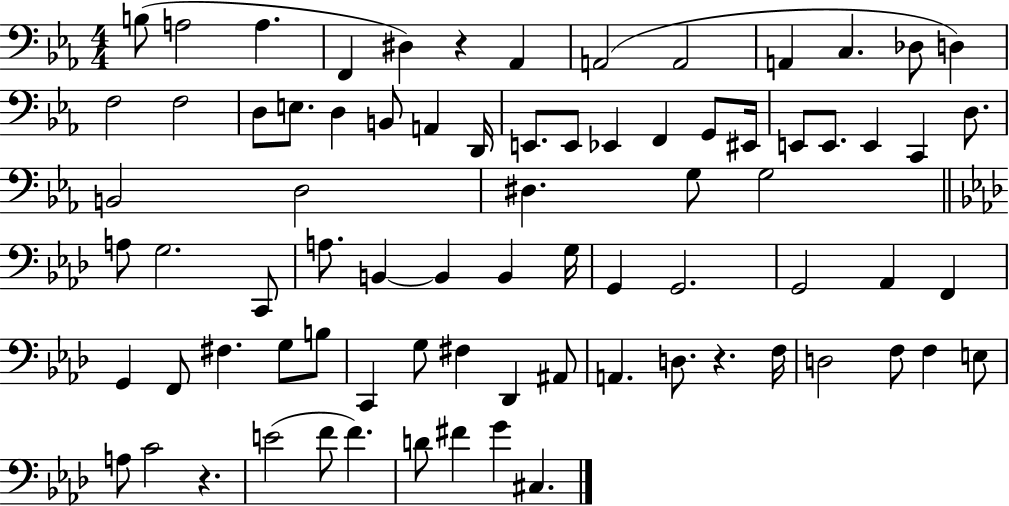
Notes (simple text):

B3/e A3/h A3/q. F2/q D#3/q R/q Ab2/q A2/h A2/h A2/q C3/q. Db3/e D3/q F3/h F3/h D3/e E3/e. D3/q B2/e A2/q D2/s E2/e. E2/e Eb2/q F2/q G2/e E#2/s E2/e E2/e. E2/q C2/q D3/e. B2/h D3/h D#3/q. G3/e G3/h A3/e G3/h. C2/e A3/e. B2/q B2/q B2/q G3/s G2/q G2/h. G2/h Ab2/q F2/q G2/q F2/e F#3/q. G3/e B3/e C2/q G3/e F#3/q Db2/q A#2/e A2/q. D3/e. R/q. F3/s D3/h F3/e F3/q E3/e A3/e C4/h R/q. E4/h F4/e F4/q. D4/e F#4/q G4/q C#3/q.